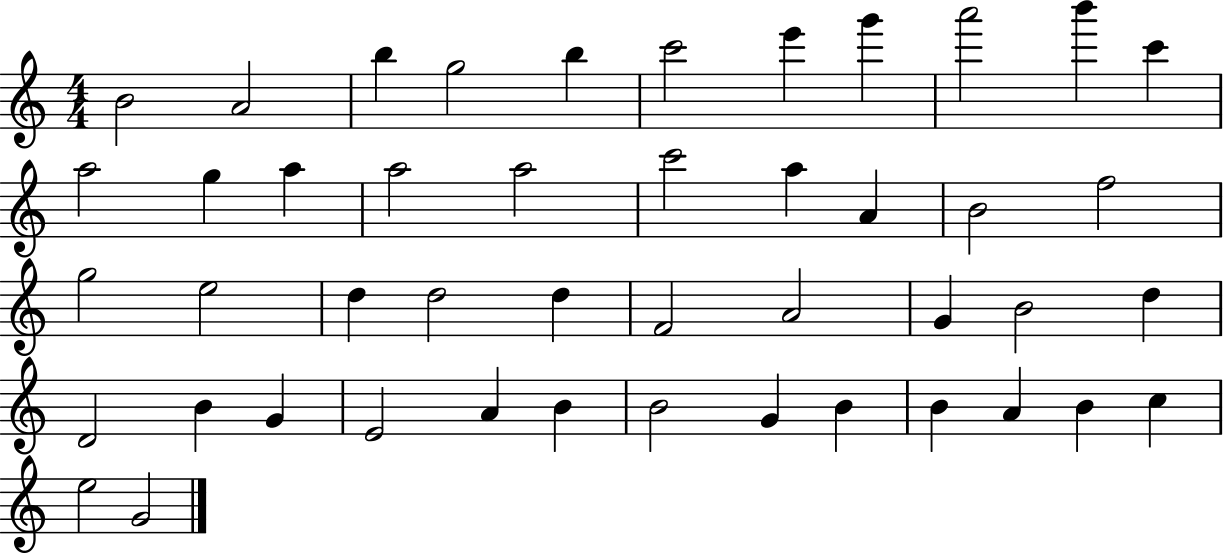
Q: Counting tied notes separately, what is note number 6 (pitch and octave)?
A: C6